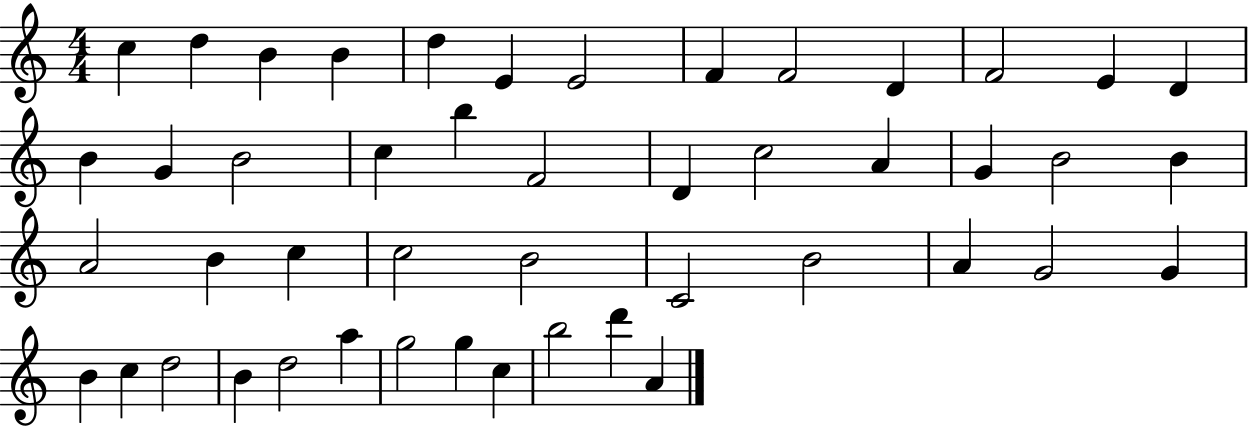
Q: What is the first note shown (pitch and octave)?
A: C5